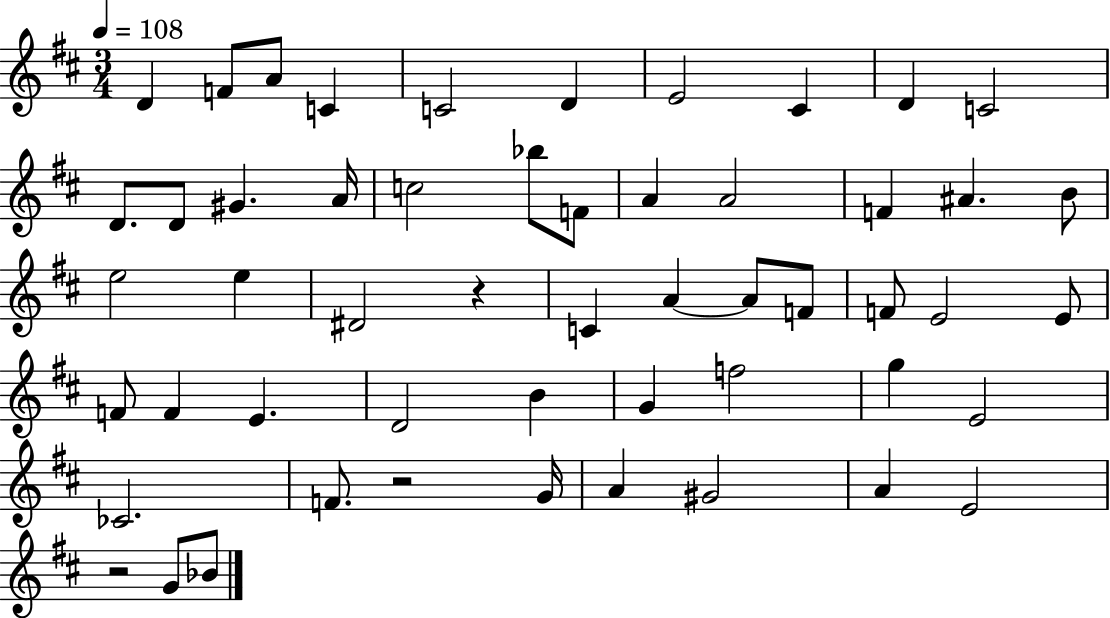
{
  \clef treble
  \numericTimeSignature
  \time 3/4
  \key d \major
  \tempo 4 = 108
  d'4 f'8 a'8 c'4 | c'2 d'4 | e'2 cis'4 | d'4 c'2 | \break d'8. d'8 gis'4. a'16 | c''2 bes''8 f'8 | a'4 a'2 | f'4 ais'4. b'8 | \break e''2 e''4 | dis'2 r4 | c'4 a'4~ a'8 f'8 | f'8 e'2 e'8 | \break f'8 f'4 e'4. | d'2 b'4 | g'4 f''2 | g''4 e'2 | \break ces'2. | f'8. r2 g'16 | a'4 gis'2 | a'4 e'2 | \break r2 g'8 bes'8 | \bar "|."
}